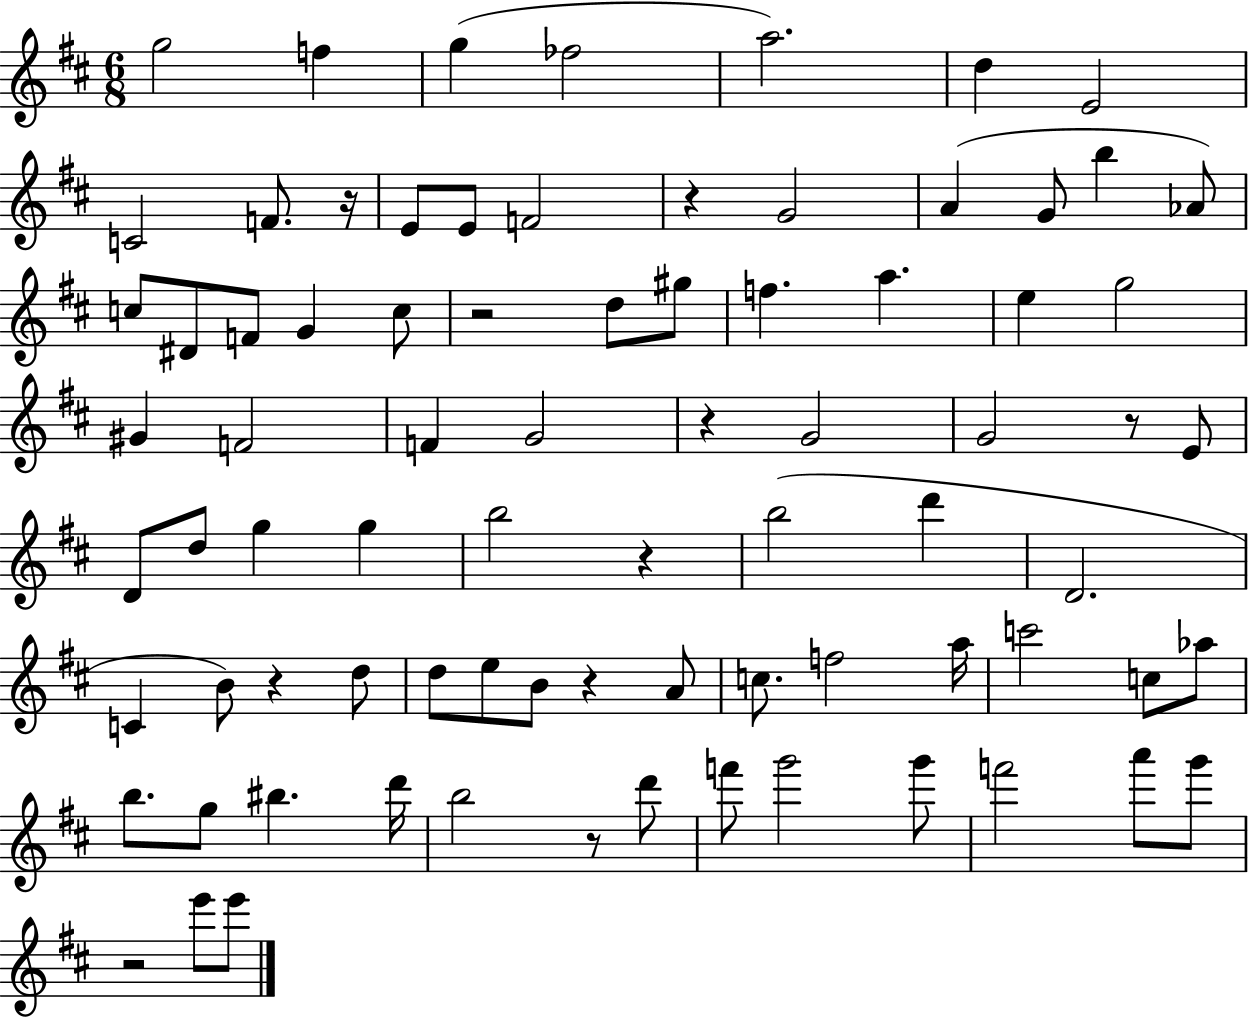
X:1
T:
M:6/8
L:1/8
K:D
g4 =f2 | (g2 _f4 | a6) | d2 E4 |
=C4 =F3/2 z/2 | E E =F4 | z2 G4 | (A2 G b2 _A) |
=c ^D =F G2 =c | z4 d ^g | =f3 a3 | e2 g4 |
^G2 =F4 | =F2 G4 | z2 G4 | G4 z E |
D d g2 g2 | b4 z2 | (b4 d'2 | D6 |
=C2 B) z2 d | d e B z2 A | =c3/2 =f4 a/2 | =c'4 =c _a |
b3/2 g ^b3 d'/2 | b4 z d' | =f' g'4 g' | =f'4 a' g' |
z4 e' e' |]